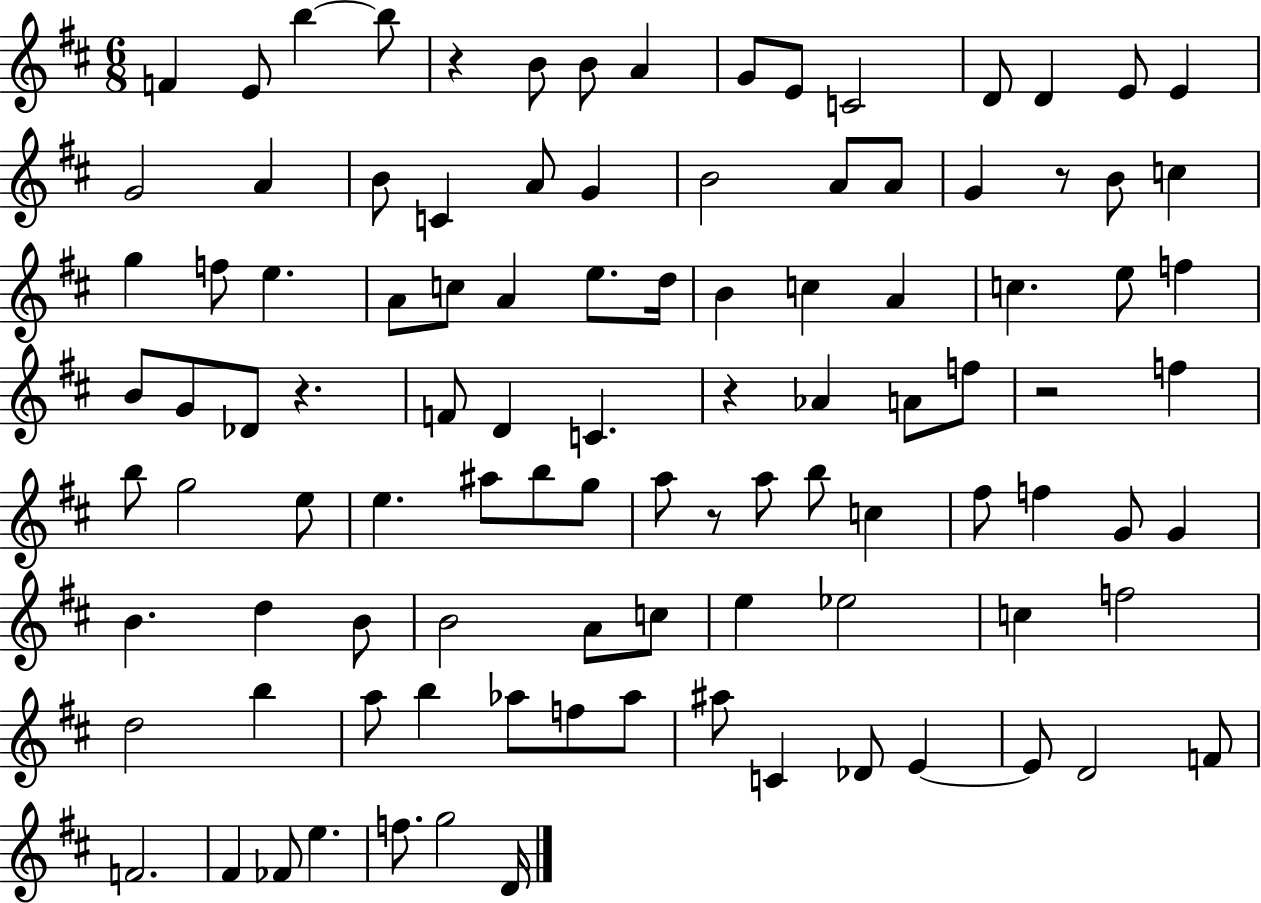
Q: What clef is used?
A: treble